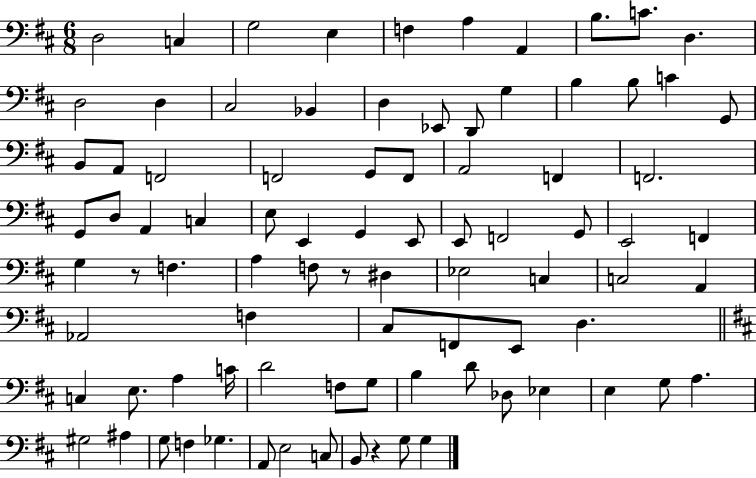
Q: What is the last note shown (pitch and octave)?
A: G3